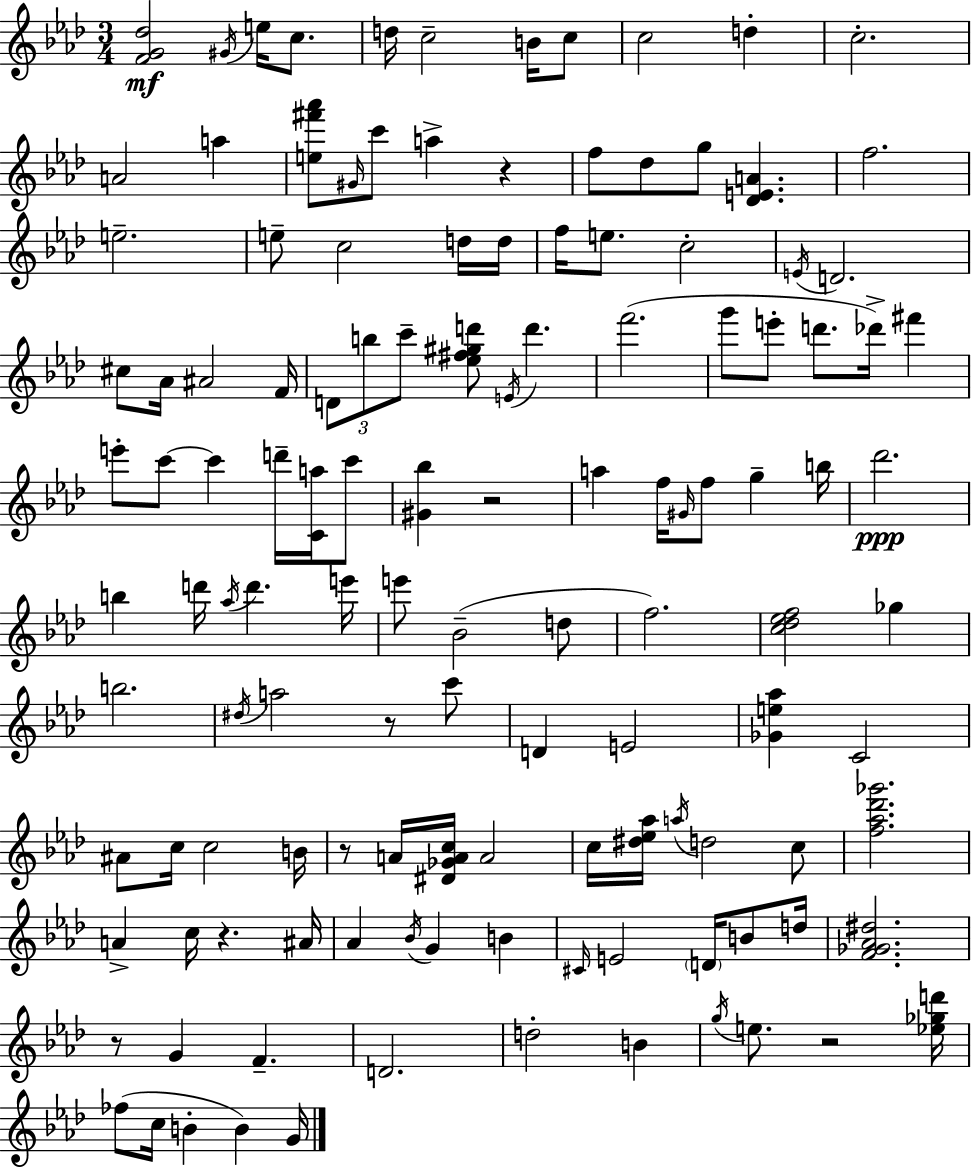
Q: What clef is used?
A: treble